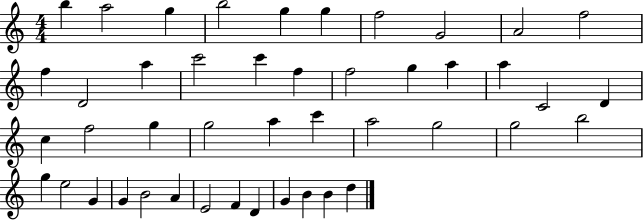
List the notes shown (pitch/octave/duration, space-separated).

B5/q A5/h G5/q B5/h G5/q G5/q F5/h G4/h A4/h F5/h F5/q D4/h A5/q C6/h C6/q F5/q F5/h G5/q A5/q A5/q C4/h D4/q C5/q F5/h G5/q G5/h A5/q C6/q A5/h G5/h G5/h B5/h G5/q E5/h G4/q G4/q B4/h A4/q E4/h F4/q D4/q G4/q B4/q B4/q D5/q